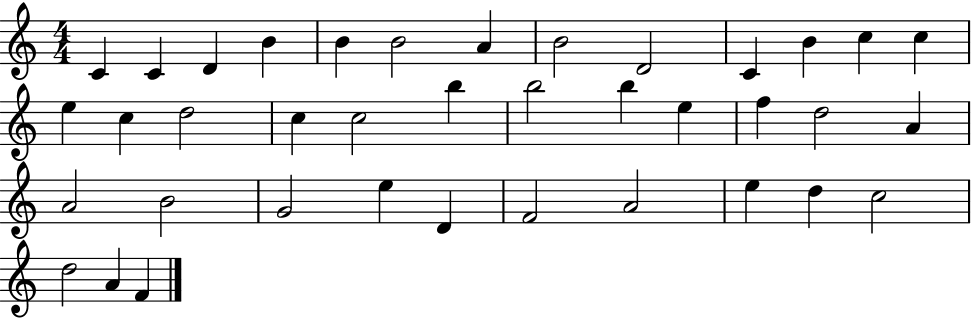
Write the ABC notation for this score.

X:1
T:
M:4/4
L:1/8
K:C
C2 C2 D2 B2 | B2 B4 A2 | B4 D4 | C2 B2 c2 c2 |
e2 c2 d4 | c2 c4 b2 | b4 b2 e2 | f2 d4 A2 |
A4 B4 | G4 e2 D2 | F4 A4 | e2 d2 c4 |
d4 A2 F2 |]